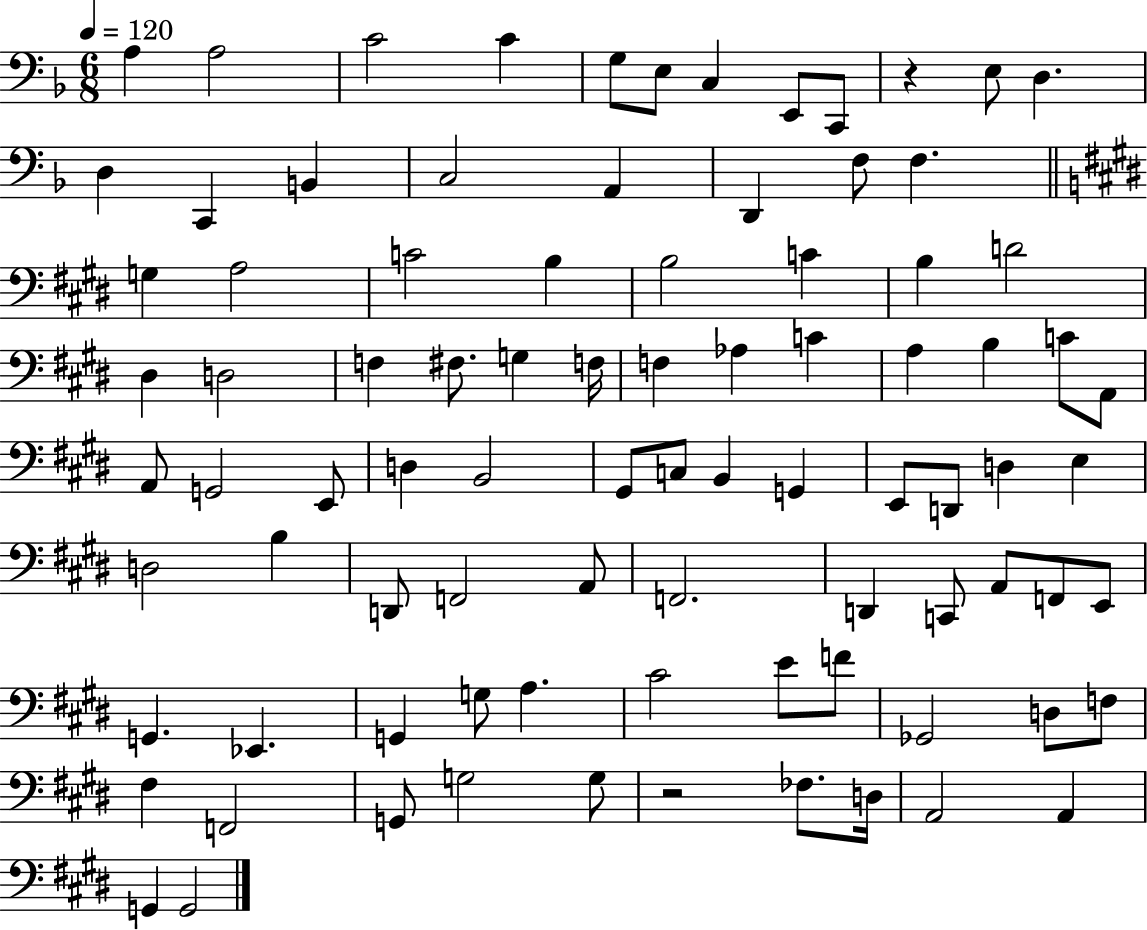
A3/q A3/h C4/h C4/q G3/e E3/e C3/q E2/e C2/e R/q E3/e D3/q. D3/q C2/q B2/q C3/h A2/q D2/q F3/e F3/q. G3/q A3/h C4/h B3/q B3/h C4/q B3/q D4/h D#3/q D3/h F3/q F#3/e. G3/q F3/s F3/q Ab3/q C4/q A3/q B3/q C4/e A2/e A2/e G2/h E2/e D3/q B2/h G#2/e C3/e B2/q G2/q E2/e D2/e D3/q E3/q D3/h B3/q D2/e F2/h A2/e F2/h. D2/q C2/e A2/e F2/e E2/e G2/q. Eb2/q. G2/q G3/e A3/q. C#4/h E4/e F4/e Gb2/h D3/e F3/e F#3/q F2/h G2/e G3/h G3/e R/h Fb3/e. D3/s A2/h A2/q G2/q G2/h